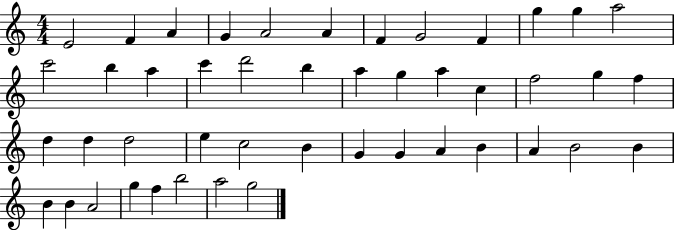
{
  \clef treble
  \numericTimeSignature
  \time 4/4
  \key c \major
  e'2 f'4 a'4 | g'4 a'2 a'4 | f'4 g'2 f'4 | g''4 g''4 a''2 | \break c'''2 b''4 a''4 | c'''4 d'''2 b''4 | a''4 g''4 a''4 c''4 | f''2 g''4 f''4 | \break d''4 d''4 d''2 | e''4 c''2 b'4 | g'4 g'4 a'4 b'4 | a'4 b'2 b'4 | \break b'4 b'4 a'2 | g''4 f''4 b''2 | a''2 g''2 | \bar "|."
}